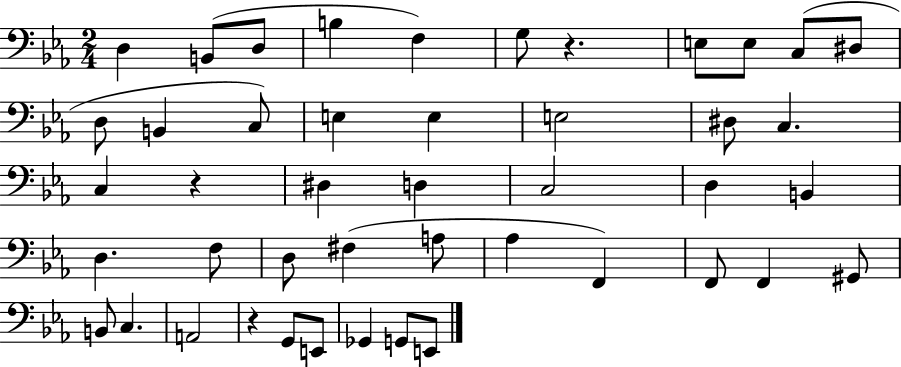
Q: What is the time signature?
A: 2/4